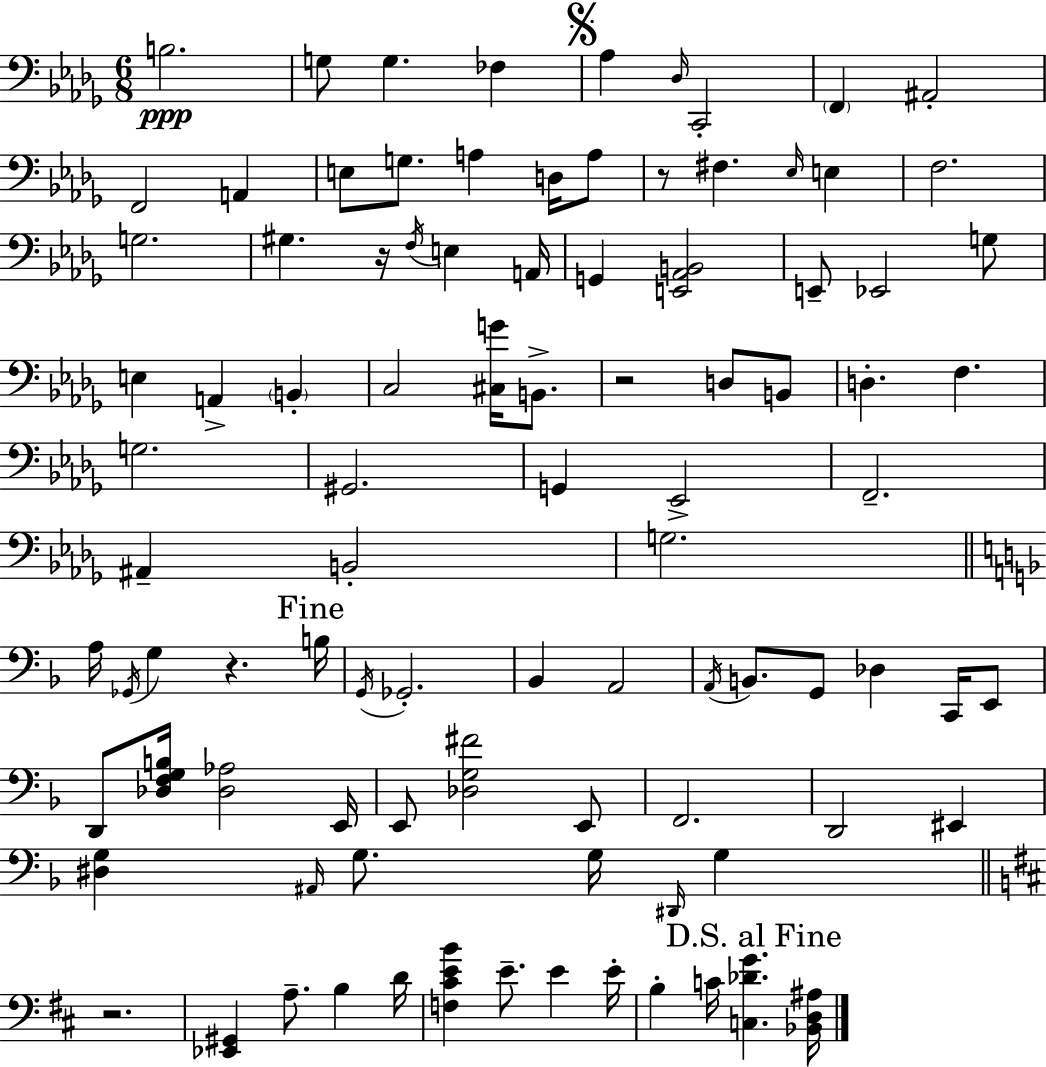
B3/h. G3/e G3/q. Fb3/q Ab3/q {Db3/s} C2/h F2/q A#2/h F2/h A2/q E3/e G3/e. A3/q D3/s A3/e R/e F#3/q. {Eb3/s} E3/q F3/h. G3/h. G#3/q. R/s {F3/s} E3/q A2/s G2/q [E2,Ab2,B2]/h E2/e Eb2/h G3/e E3/q A2/q B2/q C3/h [C#3,G4]/s B2/e. R/h D3/e B2/e D3/q. F3/q. G3/h. G#2/h. G2/q Eb2/h F2/h. A#2/q B2/h G3/h. A3/s {Gb2/s} G3/q R/q. B3/s {G2/s} Gb2/h. Bb2/q A2/h {A2/s} B2/e. G2/e Db3/q C2/s E2/e D2/e [Db3,F3,G3,B3]/s [Db3,Ab3]/h E2/s E2/e [Db3,G3,F#4]/h E2/e F2/h. D2/h E#2/q [D#3,G3]/q {A#2/s} G3/e. G3/s {D#2/s} G3/q R/h. [Eb2,G#2]/q A3/e. B3/q D4/s [F3,C#4,E4,B4]/q E4/e. E4/q E4/s B3/q C4/s [C3,Db4,G4]/q. [Bb2,D3,A#3]/s